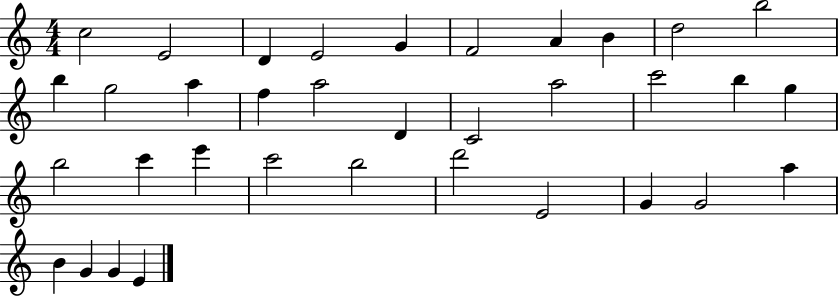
{
  \clef treble
  \numericTimeSignature
  \time 4/4
  \key c \major
  c''2 e'2 | d'4 e'2 g'4 | f'2 a'4 b'4 | d''2 b''2 | \break b''4 g''2 a''4 | f''4 a''2 d'4 | c'2 a''2 | c'''2 b''4 g''4 | \break b''2 c'''4 e'''4 | c'''2 b''2 | d'''2 e'2 | g'4 g'2 a''4 | \break b'4 g'4 g'4 e'4 | \bar "|."
}